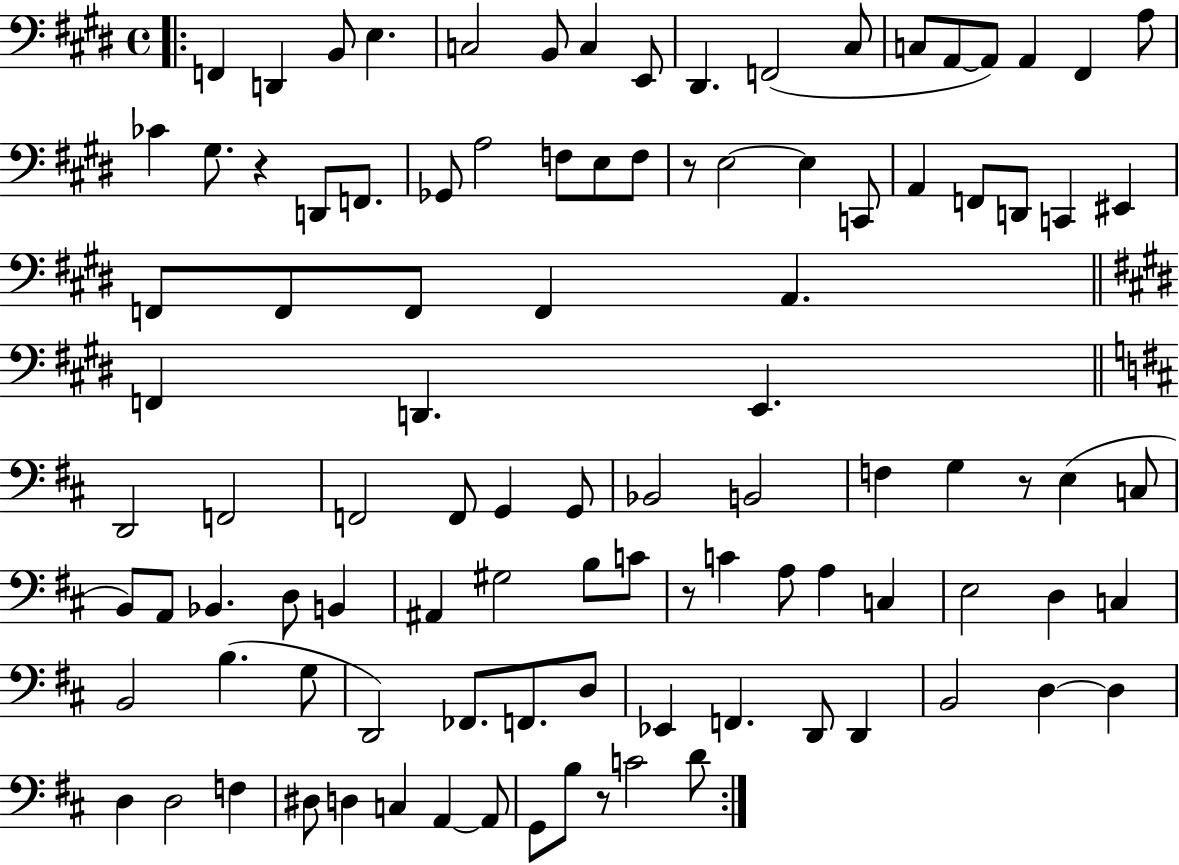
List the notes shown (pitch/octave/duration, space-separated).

F2/q D2/q B2/e E3/q. C3/h B2/e C3/q E2/e D#2/q. F2/h C#3/e C3/e A2/e A2/e A2/q F#2/q A3/e Cb4/q G#3/e. R/q D2/e F2/e. Gb2/e A3/h F3/e E3/e F3/e R/e E3/h E3/q C2/e A2/q F2/e D2/e C2/q E#2/q F2/e F2/e F2/e F2/q A2/q. F2/q D2/q. E2/q. D2/h F2/h F2/h F2/e G2/q G2/e Bb2/h B2/h F3/q G3/q R/e E3/q C3/e B2/e A2/e Bb2/q. D3/e B2/q A#2/q G#3/h B3/e C4/e R/e C4/q A3/e A3/q C3/q E3/h D3/q C3/q B2/h B3/q. G3/e D2/h Fb2/e. F2/e. D3/e Eb2/q F2/q. D2/e D2/q B2/h D3/q D3/q D3/q D3/h F3/q D#3/e D3/q C3/q A2/q A2/e G2/e B3/e R/e C4/h D4/e